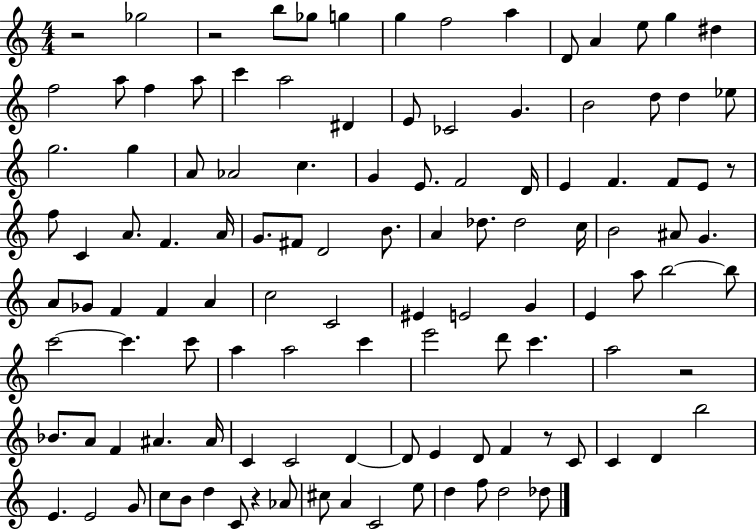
X:1
T:
M:4/4
L:1/8
K:C
z4 _g4 | z4 b _g =g2 | g2 f4 a2 | D A2 e g2 ^d2 |
f4 a f2 a | c'2 a4 ^D2 | E _C4 G3 | B4 d d2 _e |
g6 g2 | A _A4 c3 | G2 E3/2 F4 D/2 | E2 F3 F E z |
f C2 A3/2 F3 A/2 | G3/2 ^F D4 B3/2 | A2 _d3/2 _d4 c/2 | B4 ^A G3 |
A _G F2 F2 A2 | c4 C4 | ^E2 =E4 G2 | E2 a b4- b |
c'4- c'3 c' | a2 a4 c'2 | e'4 d' c'3 | a4 z4 |
_B3/2 A F2 ^A3 ^A/2 | C2 C4 D2- | D E2 D F2 z C | C2 D2 b4 |
E3 E4 G | c B d2 C z2 _A | ^c A2 =C4 e | d2 f d4 _d |]